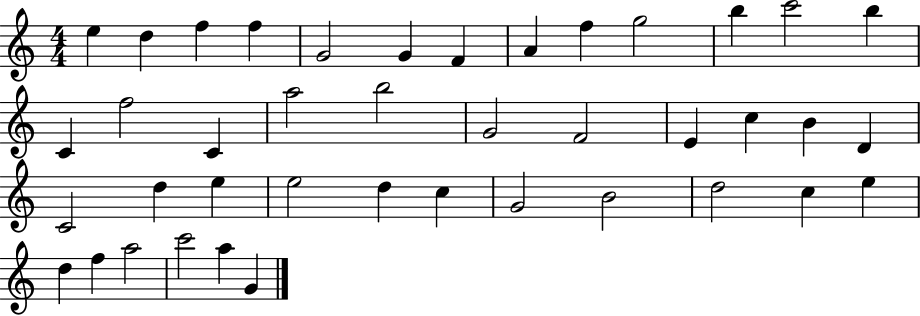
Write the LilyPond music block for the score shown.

{
  \clef treble
  \numericTimeSignature
  \time 4/4
  \key c \major
  e''4 d''4 f''4 f''4 | g'2 g'4 f'4 | a'4 f''4 g''2 | b''4 c'''2 b''4 | \break c'4 f''2 c'4 | a''2 b''2 | g'2 f'2 | e'4 c''4 b'4 d'4 | \break c'2 d''4 e''4 | e''2 d''4 c''4 | g'2 b'2 | d''2 c''4 e''4 | \break d''4 f''4 a''2 | c'''2 a''4 g'4 | \bar "|."
}